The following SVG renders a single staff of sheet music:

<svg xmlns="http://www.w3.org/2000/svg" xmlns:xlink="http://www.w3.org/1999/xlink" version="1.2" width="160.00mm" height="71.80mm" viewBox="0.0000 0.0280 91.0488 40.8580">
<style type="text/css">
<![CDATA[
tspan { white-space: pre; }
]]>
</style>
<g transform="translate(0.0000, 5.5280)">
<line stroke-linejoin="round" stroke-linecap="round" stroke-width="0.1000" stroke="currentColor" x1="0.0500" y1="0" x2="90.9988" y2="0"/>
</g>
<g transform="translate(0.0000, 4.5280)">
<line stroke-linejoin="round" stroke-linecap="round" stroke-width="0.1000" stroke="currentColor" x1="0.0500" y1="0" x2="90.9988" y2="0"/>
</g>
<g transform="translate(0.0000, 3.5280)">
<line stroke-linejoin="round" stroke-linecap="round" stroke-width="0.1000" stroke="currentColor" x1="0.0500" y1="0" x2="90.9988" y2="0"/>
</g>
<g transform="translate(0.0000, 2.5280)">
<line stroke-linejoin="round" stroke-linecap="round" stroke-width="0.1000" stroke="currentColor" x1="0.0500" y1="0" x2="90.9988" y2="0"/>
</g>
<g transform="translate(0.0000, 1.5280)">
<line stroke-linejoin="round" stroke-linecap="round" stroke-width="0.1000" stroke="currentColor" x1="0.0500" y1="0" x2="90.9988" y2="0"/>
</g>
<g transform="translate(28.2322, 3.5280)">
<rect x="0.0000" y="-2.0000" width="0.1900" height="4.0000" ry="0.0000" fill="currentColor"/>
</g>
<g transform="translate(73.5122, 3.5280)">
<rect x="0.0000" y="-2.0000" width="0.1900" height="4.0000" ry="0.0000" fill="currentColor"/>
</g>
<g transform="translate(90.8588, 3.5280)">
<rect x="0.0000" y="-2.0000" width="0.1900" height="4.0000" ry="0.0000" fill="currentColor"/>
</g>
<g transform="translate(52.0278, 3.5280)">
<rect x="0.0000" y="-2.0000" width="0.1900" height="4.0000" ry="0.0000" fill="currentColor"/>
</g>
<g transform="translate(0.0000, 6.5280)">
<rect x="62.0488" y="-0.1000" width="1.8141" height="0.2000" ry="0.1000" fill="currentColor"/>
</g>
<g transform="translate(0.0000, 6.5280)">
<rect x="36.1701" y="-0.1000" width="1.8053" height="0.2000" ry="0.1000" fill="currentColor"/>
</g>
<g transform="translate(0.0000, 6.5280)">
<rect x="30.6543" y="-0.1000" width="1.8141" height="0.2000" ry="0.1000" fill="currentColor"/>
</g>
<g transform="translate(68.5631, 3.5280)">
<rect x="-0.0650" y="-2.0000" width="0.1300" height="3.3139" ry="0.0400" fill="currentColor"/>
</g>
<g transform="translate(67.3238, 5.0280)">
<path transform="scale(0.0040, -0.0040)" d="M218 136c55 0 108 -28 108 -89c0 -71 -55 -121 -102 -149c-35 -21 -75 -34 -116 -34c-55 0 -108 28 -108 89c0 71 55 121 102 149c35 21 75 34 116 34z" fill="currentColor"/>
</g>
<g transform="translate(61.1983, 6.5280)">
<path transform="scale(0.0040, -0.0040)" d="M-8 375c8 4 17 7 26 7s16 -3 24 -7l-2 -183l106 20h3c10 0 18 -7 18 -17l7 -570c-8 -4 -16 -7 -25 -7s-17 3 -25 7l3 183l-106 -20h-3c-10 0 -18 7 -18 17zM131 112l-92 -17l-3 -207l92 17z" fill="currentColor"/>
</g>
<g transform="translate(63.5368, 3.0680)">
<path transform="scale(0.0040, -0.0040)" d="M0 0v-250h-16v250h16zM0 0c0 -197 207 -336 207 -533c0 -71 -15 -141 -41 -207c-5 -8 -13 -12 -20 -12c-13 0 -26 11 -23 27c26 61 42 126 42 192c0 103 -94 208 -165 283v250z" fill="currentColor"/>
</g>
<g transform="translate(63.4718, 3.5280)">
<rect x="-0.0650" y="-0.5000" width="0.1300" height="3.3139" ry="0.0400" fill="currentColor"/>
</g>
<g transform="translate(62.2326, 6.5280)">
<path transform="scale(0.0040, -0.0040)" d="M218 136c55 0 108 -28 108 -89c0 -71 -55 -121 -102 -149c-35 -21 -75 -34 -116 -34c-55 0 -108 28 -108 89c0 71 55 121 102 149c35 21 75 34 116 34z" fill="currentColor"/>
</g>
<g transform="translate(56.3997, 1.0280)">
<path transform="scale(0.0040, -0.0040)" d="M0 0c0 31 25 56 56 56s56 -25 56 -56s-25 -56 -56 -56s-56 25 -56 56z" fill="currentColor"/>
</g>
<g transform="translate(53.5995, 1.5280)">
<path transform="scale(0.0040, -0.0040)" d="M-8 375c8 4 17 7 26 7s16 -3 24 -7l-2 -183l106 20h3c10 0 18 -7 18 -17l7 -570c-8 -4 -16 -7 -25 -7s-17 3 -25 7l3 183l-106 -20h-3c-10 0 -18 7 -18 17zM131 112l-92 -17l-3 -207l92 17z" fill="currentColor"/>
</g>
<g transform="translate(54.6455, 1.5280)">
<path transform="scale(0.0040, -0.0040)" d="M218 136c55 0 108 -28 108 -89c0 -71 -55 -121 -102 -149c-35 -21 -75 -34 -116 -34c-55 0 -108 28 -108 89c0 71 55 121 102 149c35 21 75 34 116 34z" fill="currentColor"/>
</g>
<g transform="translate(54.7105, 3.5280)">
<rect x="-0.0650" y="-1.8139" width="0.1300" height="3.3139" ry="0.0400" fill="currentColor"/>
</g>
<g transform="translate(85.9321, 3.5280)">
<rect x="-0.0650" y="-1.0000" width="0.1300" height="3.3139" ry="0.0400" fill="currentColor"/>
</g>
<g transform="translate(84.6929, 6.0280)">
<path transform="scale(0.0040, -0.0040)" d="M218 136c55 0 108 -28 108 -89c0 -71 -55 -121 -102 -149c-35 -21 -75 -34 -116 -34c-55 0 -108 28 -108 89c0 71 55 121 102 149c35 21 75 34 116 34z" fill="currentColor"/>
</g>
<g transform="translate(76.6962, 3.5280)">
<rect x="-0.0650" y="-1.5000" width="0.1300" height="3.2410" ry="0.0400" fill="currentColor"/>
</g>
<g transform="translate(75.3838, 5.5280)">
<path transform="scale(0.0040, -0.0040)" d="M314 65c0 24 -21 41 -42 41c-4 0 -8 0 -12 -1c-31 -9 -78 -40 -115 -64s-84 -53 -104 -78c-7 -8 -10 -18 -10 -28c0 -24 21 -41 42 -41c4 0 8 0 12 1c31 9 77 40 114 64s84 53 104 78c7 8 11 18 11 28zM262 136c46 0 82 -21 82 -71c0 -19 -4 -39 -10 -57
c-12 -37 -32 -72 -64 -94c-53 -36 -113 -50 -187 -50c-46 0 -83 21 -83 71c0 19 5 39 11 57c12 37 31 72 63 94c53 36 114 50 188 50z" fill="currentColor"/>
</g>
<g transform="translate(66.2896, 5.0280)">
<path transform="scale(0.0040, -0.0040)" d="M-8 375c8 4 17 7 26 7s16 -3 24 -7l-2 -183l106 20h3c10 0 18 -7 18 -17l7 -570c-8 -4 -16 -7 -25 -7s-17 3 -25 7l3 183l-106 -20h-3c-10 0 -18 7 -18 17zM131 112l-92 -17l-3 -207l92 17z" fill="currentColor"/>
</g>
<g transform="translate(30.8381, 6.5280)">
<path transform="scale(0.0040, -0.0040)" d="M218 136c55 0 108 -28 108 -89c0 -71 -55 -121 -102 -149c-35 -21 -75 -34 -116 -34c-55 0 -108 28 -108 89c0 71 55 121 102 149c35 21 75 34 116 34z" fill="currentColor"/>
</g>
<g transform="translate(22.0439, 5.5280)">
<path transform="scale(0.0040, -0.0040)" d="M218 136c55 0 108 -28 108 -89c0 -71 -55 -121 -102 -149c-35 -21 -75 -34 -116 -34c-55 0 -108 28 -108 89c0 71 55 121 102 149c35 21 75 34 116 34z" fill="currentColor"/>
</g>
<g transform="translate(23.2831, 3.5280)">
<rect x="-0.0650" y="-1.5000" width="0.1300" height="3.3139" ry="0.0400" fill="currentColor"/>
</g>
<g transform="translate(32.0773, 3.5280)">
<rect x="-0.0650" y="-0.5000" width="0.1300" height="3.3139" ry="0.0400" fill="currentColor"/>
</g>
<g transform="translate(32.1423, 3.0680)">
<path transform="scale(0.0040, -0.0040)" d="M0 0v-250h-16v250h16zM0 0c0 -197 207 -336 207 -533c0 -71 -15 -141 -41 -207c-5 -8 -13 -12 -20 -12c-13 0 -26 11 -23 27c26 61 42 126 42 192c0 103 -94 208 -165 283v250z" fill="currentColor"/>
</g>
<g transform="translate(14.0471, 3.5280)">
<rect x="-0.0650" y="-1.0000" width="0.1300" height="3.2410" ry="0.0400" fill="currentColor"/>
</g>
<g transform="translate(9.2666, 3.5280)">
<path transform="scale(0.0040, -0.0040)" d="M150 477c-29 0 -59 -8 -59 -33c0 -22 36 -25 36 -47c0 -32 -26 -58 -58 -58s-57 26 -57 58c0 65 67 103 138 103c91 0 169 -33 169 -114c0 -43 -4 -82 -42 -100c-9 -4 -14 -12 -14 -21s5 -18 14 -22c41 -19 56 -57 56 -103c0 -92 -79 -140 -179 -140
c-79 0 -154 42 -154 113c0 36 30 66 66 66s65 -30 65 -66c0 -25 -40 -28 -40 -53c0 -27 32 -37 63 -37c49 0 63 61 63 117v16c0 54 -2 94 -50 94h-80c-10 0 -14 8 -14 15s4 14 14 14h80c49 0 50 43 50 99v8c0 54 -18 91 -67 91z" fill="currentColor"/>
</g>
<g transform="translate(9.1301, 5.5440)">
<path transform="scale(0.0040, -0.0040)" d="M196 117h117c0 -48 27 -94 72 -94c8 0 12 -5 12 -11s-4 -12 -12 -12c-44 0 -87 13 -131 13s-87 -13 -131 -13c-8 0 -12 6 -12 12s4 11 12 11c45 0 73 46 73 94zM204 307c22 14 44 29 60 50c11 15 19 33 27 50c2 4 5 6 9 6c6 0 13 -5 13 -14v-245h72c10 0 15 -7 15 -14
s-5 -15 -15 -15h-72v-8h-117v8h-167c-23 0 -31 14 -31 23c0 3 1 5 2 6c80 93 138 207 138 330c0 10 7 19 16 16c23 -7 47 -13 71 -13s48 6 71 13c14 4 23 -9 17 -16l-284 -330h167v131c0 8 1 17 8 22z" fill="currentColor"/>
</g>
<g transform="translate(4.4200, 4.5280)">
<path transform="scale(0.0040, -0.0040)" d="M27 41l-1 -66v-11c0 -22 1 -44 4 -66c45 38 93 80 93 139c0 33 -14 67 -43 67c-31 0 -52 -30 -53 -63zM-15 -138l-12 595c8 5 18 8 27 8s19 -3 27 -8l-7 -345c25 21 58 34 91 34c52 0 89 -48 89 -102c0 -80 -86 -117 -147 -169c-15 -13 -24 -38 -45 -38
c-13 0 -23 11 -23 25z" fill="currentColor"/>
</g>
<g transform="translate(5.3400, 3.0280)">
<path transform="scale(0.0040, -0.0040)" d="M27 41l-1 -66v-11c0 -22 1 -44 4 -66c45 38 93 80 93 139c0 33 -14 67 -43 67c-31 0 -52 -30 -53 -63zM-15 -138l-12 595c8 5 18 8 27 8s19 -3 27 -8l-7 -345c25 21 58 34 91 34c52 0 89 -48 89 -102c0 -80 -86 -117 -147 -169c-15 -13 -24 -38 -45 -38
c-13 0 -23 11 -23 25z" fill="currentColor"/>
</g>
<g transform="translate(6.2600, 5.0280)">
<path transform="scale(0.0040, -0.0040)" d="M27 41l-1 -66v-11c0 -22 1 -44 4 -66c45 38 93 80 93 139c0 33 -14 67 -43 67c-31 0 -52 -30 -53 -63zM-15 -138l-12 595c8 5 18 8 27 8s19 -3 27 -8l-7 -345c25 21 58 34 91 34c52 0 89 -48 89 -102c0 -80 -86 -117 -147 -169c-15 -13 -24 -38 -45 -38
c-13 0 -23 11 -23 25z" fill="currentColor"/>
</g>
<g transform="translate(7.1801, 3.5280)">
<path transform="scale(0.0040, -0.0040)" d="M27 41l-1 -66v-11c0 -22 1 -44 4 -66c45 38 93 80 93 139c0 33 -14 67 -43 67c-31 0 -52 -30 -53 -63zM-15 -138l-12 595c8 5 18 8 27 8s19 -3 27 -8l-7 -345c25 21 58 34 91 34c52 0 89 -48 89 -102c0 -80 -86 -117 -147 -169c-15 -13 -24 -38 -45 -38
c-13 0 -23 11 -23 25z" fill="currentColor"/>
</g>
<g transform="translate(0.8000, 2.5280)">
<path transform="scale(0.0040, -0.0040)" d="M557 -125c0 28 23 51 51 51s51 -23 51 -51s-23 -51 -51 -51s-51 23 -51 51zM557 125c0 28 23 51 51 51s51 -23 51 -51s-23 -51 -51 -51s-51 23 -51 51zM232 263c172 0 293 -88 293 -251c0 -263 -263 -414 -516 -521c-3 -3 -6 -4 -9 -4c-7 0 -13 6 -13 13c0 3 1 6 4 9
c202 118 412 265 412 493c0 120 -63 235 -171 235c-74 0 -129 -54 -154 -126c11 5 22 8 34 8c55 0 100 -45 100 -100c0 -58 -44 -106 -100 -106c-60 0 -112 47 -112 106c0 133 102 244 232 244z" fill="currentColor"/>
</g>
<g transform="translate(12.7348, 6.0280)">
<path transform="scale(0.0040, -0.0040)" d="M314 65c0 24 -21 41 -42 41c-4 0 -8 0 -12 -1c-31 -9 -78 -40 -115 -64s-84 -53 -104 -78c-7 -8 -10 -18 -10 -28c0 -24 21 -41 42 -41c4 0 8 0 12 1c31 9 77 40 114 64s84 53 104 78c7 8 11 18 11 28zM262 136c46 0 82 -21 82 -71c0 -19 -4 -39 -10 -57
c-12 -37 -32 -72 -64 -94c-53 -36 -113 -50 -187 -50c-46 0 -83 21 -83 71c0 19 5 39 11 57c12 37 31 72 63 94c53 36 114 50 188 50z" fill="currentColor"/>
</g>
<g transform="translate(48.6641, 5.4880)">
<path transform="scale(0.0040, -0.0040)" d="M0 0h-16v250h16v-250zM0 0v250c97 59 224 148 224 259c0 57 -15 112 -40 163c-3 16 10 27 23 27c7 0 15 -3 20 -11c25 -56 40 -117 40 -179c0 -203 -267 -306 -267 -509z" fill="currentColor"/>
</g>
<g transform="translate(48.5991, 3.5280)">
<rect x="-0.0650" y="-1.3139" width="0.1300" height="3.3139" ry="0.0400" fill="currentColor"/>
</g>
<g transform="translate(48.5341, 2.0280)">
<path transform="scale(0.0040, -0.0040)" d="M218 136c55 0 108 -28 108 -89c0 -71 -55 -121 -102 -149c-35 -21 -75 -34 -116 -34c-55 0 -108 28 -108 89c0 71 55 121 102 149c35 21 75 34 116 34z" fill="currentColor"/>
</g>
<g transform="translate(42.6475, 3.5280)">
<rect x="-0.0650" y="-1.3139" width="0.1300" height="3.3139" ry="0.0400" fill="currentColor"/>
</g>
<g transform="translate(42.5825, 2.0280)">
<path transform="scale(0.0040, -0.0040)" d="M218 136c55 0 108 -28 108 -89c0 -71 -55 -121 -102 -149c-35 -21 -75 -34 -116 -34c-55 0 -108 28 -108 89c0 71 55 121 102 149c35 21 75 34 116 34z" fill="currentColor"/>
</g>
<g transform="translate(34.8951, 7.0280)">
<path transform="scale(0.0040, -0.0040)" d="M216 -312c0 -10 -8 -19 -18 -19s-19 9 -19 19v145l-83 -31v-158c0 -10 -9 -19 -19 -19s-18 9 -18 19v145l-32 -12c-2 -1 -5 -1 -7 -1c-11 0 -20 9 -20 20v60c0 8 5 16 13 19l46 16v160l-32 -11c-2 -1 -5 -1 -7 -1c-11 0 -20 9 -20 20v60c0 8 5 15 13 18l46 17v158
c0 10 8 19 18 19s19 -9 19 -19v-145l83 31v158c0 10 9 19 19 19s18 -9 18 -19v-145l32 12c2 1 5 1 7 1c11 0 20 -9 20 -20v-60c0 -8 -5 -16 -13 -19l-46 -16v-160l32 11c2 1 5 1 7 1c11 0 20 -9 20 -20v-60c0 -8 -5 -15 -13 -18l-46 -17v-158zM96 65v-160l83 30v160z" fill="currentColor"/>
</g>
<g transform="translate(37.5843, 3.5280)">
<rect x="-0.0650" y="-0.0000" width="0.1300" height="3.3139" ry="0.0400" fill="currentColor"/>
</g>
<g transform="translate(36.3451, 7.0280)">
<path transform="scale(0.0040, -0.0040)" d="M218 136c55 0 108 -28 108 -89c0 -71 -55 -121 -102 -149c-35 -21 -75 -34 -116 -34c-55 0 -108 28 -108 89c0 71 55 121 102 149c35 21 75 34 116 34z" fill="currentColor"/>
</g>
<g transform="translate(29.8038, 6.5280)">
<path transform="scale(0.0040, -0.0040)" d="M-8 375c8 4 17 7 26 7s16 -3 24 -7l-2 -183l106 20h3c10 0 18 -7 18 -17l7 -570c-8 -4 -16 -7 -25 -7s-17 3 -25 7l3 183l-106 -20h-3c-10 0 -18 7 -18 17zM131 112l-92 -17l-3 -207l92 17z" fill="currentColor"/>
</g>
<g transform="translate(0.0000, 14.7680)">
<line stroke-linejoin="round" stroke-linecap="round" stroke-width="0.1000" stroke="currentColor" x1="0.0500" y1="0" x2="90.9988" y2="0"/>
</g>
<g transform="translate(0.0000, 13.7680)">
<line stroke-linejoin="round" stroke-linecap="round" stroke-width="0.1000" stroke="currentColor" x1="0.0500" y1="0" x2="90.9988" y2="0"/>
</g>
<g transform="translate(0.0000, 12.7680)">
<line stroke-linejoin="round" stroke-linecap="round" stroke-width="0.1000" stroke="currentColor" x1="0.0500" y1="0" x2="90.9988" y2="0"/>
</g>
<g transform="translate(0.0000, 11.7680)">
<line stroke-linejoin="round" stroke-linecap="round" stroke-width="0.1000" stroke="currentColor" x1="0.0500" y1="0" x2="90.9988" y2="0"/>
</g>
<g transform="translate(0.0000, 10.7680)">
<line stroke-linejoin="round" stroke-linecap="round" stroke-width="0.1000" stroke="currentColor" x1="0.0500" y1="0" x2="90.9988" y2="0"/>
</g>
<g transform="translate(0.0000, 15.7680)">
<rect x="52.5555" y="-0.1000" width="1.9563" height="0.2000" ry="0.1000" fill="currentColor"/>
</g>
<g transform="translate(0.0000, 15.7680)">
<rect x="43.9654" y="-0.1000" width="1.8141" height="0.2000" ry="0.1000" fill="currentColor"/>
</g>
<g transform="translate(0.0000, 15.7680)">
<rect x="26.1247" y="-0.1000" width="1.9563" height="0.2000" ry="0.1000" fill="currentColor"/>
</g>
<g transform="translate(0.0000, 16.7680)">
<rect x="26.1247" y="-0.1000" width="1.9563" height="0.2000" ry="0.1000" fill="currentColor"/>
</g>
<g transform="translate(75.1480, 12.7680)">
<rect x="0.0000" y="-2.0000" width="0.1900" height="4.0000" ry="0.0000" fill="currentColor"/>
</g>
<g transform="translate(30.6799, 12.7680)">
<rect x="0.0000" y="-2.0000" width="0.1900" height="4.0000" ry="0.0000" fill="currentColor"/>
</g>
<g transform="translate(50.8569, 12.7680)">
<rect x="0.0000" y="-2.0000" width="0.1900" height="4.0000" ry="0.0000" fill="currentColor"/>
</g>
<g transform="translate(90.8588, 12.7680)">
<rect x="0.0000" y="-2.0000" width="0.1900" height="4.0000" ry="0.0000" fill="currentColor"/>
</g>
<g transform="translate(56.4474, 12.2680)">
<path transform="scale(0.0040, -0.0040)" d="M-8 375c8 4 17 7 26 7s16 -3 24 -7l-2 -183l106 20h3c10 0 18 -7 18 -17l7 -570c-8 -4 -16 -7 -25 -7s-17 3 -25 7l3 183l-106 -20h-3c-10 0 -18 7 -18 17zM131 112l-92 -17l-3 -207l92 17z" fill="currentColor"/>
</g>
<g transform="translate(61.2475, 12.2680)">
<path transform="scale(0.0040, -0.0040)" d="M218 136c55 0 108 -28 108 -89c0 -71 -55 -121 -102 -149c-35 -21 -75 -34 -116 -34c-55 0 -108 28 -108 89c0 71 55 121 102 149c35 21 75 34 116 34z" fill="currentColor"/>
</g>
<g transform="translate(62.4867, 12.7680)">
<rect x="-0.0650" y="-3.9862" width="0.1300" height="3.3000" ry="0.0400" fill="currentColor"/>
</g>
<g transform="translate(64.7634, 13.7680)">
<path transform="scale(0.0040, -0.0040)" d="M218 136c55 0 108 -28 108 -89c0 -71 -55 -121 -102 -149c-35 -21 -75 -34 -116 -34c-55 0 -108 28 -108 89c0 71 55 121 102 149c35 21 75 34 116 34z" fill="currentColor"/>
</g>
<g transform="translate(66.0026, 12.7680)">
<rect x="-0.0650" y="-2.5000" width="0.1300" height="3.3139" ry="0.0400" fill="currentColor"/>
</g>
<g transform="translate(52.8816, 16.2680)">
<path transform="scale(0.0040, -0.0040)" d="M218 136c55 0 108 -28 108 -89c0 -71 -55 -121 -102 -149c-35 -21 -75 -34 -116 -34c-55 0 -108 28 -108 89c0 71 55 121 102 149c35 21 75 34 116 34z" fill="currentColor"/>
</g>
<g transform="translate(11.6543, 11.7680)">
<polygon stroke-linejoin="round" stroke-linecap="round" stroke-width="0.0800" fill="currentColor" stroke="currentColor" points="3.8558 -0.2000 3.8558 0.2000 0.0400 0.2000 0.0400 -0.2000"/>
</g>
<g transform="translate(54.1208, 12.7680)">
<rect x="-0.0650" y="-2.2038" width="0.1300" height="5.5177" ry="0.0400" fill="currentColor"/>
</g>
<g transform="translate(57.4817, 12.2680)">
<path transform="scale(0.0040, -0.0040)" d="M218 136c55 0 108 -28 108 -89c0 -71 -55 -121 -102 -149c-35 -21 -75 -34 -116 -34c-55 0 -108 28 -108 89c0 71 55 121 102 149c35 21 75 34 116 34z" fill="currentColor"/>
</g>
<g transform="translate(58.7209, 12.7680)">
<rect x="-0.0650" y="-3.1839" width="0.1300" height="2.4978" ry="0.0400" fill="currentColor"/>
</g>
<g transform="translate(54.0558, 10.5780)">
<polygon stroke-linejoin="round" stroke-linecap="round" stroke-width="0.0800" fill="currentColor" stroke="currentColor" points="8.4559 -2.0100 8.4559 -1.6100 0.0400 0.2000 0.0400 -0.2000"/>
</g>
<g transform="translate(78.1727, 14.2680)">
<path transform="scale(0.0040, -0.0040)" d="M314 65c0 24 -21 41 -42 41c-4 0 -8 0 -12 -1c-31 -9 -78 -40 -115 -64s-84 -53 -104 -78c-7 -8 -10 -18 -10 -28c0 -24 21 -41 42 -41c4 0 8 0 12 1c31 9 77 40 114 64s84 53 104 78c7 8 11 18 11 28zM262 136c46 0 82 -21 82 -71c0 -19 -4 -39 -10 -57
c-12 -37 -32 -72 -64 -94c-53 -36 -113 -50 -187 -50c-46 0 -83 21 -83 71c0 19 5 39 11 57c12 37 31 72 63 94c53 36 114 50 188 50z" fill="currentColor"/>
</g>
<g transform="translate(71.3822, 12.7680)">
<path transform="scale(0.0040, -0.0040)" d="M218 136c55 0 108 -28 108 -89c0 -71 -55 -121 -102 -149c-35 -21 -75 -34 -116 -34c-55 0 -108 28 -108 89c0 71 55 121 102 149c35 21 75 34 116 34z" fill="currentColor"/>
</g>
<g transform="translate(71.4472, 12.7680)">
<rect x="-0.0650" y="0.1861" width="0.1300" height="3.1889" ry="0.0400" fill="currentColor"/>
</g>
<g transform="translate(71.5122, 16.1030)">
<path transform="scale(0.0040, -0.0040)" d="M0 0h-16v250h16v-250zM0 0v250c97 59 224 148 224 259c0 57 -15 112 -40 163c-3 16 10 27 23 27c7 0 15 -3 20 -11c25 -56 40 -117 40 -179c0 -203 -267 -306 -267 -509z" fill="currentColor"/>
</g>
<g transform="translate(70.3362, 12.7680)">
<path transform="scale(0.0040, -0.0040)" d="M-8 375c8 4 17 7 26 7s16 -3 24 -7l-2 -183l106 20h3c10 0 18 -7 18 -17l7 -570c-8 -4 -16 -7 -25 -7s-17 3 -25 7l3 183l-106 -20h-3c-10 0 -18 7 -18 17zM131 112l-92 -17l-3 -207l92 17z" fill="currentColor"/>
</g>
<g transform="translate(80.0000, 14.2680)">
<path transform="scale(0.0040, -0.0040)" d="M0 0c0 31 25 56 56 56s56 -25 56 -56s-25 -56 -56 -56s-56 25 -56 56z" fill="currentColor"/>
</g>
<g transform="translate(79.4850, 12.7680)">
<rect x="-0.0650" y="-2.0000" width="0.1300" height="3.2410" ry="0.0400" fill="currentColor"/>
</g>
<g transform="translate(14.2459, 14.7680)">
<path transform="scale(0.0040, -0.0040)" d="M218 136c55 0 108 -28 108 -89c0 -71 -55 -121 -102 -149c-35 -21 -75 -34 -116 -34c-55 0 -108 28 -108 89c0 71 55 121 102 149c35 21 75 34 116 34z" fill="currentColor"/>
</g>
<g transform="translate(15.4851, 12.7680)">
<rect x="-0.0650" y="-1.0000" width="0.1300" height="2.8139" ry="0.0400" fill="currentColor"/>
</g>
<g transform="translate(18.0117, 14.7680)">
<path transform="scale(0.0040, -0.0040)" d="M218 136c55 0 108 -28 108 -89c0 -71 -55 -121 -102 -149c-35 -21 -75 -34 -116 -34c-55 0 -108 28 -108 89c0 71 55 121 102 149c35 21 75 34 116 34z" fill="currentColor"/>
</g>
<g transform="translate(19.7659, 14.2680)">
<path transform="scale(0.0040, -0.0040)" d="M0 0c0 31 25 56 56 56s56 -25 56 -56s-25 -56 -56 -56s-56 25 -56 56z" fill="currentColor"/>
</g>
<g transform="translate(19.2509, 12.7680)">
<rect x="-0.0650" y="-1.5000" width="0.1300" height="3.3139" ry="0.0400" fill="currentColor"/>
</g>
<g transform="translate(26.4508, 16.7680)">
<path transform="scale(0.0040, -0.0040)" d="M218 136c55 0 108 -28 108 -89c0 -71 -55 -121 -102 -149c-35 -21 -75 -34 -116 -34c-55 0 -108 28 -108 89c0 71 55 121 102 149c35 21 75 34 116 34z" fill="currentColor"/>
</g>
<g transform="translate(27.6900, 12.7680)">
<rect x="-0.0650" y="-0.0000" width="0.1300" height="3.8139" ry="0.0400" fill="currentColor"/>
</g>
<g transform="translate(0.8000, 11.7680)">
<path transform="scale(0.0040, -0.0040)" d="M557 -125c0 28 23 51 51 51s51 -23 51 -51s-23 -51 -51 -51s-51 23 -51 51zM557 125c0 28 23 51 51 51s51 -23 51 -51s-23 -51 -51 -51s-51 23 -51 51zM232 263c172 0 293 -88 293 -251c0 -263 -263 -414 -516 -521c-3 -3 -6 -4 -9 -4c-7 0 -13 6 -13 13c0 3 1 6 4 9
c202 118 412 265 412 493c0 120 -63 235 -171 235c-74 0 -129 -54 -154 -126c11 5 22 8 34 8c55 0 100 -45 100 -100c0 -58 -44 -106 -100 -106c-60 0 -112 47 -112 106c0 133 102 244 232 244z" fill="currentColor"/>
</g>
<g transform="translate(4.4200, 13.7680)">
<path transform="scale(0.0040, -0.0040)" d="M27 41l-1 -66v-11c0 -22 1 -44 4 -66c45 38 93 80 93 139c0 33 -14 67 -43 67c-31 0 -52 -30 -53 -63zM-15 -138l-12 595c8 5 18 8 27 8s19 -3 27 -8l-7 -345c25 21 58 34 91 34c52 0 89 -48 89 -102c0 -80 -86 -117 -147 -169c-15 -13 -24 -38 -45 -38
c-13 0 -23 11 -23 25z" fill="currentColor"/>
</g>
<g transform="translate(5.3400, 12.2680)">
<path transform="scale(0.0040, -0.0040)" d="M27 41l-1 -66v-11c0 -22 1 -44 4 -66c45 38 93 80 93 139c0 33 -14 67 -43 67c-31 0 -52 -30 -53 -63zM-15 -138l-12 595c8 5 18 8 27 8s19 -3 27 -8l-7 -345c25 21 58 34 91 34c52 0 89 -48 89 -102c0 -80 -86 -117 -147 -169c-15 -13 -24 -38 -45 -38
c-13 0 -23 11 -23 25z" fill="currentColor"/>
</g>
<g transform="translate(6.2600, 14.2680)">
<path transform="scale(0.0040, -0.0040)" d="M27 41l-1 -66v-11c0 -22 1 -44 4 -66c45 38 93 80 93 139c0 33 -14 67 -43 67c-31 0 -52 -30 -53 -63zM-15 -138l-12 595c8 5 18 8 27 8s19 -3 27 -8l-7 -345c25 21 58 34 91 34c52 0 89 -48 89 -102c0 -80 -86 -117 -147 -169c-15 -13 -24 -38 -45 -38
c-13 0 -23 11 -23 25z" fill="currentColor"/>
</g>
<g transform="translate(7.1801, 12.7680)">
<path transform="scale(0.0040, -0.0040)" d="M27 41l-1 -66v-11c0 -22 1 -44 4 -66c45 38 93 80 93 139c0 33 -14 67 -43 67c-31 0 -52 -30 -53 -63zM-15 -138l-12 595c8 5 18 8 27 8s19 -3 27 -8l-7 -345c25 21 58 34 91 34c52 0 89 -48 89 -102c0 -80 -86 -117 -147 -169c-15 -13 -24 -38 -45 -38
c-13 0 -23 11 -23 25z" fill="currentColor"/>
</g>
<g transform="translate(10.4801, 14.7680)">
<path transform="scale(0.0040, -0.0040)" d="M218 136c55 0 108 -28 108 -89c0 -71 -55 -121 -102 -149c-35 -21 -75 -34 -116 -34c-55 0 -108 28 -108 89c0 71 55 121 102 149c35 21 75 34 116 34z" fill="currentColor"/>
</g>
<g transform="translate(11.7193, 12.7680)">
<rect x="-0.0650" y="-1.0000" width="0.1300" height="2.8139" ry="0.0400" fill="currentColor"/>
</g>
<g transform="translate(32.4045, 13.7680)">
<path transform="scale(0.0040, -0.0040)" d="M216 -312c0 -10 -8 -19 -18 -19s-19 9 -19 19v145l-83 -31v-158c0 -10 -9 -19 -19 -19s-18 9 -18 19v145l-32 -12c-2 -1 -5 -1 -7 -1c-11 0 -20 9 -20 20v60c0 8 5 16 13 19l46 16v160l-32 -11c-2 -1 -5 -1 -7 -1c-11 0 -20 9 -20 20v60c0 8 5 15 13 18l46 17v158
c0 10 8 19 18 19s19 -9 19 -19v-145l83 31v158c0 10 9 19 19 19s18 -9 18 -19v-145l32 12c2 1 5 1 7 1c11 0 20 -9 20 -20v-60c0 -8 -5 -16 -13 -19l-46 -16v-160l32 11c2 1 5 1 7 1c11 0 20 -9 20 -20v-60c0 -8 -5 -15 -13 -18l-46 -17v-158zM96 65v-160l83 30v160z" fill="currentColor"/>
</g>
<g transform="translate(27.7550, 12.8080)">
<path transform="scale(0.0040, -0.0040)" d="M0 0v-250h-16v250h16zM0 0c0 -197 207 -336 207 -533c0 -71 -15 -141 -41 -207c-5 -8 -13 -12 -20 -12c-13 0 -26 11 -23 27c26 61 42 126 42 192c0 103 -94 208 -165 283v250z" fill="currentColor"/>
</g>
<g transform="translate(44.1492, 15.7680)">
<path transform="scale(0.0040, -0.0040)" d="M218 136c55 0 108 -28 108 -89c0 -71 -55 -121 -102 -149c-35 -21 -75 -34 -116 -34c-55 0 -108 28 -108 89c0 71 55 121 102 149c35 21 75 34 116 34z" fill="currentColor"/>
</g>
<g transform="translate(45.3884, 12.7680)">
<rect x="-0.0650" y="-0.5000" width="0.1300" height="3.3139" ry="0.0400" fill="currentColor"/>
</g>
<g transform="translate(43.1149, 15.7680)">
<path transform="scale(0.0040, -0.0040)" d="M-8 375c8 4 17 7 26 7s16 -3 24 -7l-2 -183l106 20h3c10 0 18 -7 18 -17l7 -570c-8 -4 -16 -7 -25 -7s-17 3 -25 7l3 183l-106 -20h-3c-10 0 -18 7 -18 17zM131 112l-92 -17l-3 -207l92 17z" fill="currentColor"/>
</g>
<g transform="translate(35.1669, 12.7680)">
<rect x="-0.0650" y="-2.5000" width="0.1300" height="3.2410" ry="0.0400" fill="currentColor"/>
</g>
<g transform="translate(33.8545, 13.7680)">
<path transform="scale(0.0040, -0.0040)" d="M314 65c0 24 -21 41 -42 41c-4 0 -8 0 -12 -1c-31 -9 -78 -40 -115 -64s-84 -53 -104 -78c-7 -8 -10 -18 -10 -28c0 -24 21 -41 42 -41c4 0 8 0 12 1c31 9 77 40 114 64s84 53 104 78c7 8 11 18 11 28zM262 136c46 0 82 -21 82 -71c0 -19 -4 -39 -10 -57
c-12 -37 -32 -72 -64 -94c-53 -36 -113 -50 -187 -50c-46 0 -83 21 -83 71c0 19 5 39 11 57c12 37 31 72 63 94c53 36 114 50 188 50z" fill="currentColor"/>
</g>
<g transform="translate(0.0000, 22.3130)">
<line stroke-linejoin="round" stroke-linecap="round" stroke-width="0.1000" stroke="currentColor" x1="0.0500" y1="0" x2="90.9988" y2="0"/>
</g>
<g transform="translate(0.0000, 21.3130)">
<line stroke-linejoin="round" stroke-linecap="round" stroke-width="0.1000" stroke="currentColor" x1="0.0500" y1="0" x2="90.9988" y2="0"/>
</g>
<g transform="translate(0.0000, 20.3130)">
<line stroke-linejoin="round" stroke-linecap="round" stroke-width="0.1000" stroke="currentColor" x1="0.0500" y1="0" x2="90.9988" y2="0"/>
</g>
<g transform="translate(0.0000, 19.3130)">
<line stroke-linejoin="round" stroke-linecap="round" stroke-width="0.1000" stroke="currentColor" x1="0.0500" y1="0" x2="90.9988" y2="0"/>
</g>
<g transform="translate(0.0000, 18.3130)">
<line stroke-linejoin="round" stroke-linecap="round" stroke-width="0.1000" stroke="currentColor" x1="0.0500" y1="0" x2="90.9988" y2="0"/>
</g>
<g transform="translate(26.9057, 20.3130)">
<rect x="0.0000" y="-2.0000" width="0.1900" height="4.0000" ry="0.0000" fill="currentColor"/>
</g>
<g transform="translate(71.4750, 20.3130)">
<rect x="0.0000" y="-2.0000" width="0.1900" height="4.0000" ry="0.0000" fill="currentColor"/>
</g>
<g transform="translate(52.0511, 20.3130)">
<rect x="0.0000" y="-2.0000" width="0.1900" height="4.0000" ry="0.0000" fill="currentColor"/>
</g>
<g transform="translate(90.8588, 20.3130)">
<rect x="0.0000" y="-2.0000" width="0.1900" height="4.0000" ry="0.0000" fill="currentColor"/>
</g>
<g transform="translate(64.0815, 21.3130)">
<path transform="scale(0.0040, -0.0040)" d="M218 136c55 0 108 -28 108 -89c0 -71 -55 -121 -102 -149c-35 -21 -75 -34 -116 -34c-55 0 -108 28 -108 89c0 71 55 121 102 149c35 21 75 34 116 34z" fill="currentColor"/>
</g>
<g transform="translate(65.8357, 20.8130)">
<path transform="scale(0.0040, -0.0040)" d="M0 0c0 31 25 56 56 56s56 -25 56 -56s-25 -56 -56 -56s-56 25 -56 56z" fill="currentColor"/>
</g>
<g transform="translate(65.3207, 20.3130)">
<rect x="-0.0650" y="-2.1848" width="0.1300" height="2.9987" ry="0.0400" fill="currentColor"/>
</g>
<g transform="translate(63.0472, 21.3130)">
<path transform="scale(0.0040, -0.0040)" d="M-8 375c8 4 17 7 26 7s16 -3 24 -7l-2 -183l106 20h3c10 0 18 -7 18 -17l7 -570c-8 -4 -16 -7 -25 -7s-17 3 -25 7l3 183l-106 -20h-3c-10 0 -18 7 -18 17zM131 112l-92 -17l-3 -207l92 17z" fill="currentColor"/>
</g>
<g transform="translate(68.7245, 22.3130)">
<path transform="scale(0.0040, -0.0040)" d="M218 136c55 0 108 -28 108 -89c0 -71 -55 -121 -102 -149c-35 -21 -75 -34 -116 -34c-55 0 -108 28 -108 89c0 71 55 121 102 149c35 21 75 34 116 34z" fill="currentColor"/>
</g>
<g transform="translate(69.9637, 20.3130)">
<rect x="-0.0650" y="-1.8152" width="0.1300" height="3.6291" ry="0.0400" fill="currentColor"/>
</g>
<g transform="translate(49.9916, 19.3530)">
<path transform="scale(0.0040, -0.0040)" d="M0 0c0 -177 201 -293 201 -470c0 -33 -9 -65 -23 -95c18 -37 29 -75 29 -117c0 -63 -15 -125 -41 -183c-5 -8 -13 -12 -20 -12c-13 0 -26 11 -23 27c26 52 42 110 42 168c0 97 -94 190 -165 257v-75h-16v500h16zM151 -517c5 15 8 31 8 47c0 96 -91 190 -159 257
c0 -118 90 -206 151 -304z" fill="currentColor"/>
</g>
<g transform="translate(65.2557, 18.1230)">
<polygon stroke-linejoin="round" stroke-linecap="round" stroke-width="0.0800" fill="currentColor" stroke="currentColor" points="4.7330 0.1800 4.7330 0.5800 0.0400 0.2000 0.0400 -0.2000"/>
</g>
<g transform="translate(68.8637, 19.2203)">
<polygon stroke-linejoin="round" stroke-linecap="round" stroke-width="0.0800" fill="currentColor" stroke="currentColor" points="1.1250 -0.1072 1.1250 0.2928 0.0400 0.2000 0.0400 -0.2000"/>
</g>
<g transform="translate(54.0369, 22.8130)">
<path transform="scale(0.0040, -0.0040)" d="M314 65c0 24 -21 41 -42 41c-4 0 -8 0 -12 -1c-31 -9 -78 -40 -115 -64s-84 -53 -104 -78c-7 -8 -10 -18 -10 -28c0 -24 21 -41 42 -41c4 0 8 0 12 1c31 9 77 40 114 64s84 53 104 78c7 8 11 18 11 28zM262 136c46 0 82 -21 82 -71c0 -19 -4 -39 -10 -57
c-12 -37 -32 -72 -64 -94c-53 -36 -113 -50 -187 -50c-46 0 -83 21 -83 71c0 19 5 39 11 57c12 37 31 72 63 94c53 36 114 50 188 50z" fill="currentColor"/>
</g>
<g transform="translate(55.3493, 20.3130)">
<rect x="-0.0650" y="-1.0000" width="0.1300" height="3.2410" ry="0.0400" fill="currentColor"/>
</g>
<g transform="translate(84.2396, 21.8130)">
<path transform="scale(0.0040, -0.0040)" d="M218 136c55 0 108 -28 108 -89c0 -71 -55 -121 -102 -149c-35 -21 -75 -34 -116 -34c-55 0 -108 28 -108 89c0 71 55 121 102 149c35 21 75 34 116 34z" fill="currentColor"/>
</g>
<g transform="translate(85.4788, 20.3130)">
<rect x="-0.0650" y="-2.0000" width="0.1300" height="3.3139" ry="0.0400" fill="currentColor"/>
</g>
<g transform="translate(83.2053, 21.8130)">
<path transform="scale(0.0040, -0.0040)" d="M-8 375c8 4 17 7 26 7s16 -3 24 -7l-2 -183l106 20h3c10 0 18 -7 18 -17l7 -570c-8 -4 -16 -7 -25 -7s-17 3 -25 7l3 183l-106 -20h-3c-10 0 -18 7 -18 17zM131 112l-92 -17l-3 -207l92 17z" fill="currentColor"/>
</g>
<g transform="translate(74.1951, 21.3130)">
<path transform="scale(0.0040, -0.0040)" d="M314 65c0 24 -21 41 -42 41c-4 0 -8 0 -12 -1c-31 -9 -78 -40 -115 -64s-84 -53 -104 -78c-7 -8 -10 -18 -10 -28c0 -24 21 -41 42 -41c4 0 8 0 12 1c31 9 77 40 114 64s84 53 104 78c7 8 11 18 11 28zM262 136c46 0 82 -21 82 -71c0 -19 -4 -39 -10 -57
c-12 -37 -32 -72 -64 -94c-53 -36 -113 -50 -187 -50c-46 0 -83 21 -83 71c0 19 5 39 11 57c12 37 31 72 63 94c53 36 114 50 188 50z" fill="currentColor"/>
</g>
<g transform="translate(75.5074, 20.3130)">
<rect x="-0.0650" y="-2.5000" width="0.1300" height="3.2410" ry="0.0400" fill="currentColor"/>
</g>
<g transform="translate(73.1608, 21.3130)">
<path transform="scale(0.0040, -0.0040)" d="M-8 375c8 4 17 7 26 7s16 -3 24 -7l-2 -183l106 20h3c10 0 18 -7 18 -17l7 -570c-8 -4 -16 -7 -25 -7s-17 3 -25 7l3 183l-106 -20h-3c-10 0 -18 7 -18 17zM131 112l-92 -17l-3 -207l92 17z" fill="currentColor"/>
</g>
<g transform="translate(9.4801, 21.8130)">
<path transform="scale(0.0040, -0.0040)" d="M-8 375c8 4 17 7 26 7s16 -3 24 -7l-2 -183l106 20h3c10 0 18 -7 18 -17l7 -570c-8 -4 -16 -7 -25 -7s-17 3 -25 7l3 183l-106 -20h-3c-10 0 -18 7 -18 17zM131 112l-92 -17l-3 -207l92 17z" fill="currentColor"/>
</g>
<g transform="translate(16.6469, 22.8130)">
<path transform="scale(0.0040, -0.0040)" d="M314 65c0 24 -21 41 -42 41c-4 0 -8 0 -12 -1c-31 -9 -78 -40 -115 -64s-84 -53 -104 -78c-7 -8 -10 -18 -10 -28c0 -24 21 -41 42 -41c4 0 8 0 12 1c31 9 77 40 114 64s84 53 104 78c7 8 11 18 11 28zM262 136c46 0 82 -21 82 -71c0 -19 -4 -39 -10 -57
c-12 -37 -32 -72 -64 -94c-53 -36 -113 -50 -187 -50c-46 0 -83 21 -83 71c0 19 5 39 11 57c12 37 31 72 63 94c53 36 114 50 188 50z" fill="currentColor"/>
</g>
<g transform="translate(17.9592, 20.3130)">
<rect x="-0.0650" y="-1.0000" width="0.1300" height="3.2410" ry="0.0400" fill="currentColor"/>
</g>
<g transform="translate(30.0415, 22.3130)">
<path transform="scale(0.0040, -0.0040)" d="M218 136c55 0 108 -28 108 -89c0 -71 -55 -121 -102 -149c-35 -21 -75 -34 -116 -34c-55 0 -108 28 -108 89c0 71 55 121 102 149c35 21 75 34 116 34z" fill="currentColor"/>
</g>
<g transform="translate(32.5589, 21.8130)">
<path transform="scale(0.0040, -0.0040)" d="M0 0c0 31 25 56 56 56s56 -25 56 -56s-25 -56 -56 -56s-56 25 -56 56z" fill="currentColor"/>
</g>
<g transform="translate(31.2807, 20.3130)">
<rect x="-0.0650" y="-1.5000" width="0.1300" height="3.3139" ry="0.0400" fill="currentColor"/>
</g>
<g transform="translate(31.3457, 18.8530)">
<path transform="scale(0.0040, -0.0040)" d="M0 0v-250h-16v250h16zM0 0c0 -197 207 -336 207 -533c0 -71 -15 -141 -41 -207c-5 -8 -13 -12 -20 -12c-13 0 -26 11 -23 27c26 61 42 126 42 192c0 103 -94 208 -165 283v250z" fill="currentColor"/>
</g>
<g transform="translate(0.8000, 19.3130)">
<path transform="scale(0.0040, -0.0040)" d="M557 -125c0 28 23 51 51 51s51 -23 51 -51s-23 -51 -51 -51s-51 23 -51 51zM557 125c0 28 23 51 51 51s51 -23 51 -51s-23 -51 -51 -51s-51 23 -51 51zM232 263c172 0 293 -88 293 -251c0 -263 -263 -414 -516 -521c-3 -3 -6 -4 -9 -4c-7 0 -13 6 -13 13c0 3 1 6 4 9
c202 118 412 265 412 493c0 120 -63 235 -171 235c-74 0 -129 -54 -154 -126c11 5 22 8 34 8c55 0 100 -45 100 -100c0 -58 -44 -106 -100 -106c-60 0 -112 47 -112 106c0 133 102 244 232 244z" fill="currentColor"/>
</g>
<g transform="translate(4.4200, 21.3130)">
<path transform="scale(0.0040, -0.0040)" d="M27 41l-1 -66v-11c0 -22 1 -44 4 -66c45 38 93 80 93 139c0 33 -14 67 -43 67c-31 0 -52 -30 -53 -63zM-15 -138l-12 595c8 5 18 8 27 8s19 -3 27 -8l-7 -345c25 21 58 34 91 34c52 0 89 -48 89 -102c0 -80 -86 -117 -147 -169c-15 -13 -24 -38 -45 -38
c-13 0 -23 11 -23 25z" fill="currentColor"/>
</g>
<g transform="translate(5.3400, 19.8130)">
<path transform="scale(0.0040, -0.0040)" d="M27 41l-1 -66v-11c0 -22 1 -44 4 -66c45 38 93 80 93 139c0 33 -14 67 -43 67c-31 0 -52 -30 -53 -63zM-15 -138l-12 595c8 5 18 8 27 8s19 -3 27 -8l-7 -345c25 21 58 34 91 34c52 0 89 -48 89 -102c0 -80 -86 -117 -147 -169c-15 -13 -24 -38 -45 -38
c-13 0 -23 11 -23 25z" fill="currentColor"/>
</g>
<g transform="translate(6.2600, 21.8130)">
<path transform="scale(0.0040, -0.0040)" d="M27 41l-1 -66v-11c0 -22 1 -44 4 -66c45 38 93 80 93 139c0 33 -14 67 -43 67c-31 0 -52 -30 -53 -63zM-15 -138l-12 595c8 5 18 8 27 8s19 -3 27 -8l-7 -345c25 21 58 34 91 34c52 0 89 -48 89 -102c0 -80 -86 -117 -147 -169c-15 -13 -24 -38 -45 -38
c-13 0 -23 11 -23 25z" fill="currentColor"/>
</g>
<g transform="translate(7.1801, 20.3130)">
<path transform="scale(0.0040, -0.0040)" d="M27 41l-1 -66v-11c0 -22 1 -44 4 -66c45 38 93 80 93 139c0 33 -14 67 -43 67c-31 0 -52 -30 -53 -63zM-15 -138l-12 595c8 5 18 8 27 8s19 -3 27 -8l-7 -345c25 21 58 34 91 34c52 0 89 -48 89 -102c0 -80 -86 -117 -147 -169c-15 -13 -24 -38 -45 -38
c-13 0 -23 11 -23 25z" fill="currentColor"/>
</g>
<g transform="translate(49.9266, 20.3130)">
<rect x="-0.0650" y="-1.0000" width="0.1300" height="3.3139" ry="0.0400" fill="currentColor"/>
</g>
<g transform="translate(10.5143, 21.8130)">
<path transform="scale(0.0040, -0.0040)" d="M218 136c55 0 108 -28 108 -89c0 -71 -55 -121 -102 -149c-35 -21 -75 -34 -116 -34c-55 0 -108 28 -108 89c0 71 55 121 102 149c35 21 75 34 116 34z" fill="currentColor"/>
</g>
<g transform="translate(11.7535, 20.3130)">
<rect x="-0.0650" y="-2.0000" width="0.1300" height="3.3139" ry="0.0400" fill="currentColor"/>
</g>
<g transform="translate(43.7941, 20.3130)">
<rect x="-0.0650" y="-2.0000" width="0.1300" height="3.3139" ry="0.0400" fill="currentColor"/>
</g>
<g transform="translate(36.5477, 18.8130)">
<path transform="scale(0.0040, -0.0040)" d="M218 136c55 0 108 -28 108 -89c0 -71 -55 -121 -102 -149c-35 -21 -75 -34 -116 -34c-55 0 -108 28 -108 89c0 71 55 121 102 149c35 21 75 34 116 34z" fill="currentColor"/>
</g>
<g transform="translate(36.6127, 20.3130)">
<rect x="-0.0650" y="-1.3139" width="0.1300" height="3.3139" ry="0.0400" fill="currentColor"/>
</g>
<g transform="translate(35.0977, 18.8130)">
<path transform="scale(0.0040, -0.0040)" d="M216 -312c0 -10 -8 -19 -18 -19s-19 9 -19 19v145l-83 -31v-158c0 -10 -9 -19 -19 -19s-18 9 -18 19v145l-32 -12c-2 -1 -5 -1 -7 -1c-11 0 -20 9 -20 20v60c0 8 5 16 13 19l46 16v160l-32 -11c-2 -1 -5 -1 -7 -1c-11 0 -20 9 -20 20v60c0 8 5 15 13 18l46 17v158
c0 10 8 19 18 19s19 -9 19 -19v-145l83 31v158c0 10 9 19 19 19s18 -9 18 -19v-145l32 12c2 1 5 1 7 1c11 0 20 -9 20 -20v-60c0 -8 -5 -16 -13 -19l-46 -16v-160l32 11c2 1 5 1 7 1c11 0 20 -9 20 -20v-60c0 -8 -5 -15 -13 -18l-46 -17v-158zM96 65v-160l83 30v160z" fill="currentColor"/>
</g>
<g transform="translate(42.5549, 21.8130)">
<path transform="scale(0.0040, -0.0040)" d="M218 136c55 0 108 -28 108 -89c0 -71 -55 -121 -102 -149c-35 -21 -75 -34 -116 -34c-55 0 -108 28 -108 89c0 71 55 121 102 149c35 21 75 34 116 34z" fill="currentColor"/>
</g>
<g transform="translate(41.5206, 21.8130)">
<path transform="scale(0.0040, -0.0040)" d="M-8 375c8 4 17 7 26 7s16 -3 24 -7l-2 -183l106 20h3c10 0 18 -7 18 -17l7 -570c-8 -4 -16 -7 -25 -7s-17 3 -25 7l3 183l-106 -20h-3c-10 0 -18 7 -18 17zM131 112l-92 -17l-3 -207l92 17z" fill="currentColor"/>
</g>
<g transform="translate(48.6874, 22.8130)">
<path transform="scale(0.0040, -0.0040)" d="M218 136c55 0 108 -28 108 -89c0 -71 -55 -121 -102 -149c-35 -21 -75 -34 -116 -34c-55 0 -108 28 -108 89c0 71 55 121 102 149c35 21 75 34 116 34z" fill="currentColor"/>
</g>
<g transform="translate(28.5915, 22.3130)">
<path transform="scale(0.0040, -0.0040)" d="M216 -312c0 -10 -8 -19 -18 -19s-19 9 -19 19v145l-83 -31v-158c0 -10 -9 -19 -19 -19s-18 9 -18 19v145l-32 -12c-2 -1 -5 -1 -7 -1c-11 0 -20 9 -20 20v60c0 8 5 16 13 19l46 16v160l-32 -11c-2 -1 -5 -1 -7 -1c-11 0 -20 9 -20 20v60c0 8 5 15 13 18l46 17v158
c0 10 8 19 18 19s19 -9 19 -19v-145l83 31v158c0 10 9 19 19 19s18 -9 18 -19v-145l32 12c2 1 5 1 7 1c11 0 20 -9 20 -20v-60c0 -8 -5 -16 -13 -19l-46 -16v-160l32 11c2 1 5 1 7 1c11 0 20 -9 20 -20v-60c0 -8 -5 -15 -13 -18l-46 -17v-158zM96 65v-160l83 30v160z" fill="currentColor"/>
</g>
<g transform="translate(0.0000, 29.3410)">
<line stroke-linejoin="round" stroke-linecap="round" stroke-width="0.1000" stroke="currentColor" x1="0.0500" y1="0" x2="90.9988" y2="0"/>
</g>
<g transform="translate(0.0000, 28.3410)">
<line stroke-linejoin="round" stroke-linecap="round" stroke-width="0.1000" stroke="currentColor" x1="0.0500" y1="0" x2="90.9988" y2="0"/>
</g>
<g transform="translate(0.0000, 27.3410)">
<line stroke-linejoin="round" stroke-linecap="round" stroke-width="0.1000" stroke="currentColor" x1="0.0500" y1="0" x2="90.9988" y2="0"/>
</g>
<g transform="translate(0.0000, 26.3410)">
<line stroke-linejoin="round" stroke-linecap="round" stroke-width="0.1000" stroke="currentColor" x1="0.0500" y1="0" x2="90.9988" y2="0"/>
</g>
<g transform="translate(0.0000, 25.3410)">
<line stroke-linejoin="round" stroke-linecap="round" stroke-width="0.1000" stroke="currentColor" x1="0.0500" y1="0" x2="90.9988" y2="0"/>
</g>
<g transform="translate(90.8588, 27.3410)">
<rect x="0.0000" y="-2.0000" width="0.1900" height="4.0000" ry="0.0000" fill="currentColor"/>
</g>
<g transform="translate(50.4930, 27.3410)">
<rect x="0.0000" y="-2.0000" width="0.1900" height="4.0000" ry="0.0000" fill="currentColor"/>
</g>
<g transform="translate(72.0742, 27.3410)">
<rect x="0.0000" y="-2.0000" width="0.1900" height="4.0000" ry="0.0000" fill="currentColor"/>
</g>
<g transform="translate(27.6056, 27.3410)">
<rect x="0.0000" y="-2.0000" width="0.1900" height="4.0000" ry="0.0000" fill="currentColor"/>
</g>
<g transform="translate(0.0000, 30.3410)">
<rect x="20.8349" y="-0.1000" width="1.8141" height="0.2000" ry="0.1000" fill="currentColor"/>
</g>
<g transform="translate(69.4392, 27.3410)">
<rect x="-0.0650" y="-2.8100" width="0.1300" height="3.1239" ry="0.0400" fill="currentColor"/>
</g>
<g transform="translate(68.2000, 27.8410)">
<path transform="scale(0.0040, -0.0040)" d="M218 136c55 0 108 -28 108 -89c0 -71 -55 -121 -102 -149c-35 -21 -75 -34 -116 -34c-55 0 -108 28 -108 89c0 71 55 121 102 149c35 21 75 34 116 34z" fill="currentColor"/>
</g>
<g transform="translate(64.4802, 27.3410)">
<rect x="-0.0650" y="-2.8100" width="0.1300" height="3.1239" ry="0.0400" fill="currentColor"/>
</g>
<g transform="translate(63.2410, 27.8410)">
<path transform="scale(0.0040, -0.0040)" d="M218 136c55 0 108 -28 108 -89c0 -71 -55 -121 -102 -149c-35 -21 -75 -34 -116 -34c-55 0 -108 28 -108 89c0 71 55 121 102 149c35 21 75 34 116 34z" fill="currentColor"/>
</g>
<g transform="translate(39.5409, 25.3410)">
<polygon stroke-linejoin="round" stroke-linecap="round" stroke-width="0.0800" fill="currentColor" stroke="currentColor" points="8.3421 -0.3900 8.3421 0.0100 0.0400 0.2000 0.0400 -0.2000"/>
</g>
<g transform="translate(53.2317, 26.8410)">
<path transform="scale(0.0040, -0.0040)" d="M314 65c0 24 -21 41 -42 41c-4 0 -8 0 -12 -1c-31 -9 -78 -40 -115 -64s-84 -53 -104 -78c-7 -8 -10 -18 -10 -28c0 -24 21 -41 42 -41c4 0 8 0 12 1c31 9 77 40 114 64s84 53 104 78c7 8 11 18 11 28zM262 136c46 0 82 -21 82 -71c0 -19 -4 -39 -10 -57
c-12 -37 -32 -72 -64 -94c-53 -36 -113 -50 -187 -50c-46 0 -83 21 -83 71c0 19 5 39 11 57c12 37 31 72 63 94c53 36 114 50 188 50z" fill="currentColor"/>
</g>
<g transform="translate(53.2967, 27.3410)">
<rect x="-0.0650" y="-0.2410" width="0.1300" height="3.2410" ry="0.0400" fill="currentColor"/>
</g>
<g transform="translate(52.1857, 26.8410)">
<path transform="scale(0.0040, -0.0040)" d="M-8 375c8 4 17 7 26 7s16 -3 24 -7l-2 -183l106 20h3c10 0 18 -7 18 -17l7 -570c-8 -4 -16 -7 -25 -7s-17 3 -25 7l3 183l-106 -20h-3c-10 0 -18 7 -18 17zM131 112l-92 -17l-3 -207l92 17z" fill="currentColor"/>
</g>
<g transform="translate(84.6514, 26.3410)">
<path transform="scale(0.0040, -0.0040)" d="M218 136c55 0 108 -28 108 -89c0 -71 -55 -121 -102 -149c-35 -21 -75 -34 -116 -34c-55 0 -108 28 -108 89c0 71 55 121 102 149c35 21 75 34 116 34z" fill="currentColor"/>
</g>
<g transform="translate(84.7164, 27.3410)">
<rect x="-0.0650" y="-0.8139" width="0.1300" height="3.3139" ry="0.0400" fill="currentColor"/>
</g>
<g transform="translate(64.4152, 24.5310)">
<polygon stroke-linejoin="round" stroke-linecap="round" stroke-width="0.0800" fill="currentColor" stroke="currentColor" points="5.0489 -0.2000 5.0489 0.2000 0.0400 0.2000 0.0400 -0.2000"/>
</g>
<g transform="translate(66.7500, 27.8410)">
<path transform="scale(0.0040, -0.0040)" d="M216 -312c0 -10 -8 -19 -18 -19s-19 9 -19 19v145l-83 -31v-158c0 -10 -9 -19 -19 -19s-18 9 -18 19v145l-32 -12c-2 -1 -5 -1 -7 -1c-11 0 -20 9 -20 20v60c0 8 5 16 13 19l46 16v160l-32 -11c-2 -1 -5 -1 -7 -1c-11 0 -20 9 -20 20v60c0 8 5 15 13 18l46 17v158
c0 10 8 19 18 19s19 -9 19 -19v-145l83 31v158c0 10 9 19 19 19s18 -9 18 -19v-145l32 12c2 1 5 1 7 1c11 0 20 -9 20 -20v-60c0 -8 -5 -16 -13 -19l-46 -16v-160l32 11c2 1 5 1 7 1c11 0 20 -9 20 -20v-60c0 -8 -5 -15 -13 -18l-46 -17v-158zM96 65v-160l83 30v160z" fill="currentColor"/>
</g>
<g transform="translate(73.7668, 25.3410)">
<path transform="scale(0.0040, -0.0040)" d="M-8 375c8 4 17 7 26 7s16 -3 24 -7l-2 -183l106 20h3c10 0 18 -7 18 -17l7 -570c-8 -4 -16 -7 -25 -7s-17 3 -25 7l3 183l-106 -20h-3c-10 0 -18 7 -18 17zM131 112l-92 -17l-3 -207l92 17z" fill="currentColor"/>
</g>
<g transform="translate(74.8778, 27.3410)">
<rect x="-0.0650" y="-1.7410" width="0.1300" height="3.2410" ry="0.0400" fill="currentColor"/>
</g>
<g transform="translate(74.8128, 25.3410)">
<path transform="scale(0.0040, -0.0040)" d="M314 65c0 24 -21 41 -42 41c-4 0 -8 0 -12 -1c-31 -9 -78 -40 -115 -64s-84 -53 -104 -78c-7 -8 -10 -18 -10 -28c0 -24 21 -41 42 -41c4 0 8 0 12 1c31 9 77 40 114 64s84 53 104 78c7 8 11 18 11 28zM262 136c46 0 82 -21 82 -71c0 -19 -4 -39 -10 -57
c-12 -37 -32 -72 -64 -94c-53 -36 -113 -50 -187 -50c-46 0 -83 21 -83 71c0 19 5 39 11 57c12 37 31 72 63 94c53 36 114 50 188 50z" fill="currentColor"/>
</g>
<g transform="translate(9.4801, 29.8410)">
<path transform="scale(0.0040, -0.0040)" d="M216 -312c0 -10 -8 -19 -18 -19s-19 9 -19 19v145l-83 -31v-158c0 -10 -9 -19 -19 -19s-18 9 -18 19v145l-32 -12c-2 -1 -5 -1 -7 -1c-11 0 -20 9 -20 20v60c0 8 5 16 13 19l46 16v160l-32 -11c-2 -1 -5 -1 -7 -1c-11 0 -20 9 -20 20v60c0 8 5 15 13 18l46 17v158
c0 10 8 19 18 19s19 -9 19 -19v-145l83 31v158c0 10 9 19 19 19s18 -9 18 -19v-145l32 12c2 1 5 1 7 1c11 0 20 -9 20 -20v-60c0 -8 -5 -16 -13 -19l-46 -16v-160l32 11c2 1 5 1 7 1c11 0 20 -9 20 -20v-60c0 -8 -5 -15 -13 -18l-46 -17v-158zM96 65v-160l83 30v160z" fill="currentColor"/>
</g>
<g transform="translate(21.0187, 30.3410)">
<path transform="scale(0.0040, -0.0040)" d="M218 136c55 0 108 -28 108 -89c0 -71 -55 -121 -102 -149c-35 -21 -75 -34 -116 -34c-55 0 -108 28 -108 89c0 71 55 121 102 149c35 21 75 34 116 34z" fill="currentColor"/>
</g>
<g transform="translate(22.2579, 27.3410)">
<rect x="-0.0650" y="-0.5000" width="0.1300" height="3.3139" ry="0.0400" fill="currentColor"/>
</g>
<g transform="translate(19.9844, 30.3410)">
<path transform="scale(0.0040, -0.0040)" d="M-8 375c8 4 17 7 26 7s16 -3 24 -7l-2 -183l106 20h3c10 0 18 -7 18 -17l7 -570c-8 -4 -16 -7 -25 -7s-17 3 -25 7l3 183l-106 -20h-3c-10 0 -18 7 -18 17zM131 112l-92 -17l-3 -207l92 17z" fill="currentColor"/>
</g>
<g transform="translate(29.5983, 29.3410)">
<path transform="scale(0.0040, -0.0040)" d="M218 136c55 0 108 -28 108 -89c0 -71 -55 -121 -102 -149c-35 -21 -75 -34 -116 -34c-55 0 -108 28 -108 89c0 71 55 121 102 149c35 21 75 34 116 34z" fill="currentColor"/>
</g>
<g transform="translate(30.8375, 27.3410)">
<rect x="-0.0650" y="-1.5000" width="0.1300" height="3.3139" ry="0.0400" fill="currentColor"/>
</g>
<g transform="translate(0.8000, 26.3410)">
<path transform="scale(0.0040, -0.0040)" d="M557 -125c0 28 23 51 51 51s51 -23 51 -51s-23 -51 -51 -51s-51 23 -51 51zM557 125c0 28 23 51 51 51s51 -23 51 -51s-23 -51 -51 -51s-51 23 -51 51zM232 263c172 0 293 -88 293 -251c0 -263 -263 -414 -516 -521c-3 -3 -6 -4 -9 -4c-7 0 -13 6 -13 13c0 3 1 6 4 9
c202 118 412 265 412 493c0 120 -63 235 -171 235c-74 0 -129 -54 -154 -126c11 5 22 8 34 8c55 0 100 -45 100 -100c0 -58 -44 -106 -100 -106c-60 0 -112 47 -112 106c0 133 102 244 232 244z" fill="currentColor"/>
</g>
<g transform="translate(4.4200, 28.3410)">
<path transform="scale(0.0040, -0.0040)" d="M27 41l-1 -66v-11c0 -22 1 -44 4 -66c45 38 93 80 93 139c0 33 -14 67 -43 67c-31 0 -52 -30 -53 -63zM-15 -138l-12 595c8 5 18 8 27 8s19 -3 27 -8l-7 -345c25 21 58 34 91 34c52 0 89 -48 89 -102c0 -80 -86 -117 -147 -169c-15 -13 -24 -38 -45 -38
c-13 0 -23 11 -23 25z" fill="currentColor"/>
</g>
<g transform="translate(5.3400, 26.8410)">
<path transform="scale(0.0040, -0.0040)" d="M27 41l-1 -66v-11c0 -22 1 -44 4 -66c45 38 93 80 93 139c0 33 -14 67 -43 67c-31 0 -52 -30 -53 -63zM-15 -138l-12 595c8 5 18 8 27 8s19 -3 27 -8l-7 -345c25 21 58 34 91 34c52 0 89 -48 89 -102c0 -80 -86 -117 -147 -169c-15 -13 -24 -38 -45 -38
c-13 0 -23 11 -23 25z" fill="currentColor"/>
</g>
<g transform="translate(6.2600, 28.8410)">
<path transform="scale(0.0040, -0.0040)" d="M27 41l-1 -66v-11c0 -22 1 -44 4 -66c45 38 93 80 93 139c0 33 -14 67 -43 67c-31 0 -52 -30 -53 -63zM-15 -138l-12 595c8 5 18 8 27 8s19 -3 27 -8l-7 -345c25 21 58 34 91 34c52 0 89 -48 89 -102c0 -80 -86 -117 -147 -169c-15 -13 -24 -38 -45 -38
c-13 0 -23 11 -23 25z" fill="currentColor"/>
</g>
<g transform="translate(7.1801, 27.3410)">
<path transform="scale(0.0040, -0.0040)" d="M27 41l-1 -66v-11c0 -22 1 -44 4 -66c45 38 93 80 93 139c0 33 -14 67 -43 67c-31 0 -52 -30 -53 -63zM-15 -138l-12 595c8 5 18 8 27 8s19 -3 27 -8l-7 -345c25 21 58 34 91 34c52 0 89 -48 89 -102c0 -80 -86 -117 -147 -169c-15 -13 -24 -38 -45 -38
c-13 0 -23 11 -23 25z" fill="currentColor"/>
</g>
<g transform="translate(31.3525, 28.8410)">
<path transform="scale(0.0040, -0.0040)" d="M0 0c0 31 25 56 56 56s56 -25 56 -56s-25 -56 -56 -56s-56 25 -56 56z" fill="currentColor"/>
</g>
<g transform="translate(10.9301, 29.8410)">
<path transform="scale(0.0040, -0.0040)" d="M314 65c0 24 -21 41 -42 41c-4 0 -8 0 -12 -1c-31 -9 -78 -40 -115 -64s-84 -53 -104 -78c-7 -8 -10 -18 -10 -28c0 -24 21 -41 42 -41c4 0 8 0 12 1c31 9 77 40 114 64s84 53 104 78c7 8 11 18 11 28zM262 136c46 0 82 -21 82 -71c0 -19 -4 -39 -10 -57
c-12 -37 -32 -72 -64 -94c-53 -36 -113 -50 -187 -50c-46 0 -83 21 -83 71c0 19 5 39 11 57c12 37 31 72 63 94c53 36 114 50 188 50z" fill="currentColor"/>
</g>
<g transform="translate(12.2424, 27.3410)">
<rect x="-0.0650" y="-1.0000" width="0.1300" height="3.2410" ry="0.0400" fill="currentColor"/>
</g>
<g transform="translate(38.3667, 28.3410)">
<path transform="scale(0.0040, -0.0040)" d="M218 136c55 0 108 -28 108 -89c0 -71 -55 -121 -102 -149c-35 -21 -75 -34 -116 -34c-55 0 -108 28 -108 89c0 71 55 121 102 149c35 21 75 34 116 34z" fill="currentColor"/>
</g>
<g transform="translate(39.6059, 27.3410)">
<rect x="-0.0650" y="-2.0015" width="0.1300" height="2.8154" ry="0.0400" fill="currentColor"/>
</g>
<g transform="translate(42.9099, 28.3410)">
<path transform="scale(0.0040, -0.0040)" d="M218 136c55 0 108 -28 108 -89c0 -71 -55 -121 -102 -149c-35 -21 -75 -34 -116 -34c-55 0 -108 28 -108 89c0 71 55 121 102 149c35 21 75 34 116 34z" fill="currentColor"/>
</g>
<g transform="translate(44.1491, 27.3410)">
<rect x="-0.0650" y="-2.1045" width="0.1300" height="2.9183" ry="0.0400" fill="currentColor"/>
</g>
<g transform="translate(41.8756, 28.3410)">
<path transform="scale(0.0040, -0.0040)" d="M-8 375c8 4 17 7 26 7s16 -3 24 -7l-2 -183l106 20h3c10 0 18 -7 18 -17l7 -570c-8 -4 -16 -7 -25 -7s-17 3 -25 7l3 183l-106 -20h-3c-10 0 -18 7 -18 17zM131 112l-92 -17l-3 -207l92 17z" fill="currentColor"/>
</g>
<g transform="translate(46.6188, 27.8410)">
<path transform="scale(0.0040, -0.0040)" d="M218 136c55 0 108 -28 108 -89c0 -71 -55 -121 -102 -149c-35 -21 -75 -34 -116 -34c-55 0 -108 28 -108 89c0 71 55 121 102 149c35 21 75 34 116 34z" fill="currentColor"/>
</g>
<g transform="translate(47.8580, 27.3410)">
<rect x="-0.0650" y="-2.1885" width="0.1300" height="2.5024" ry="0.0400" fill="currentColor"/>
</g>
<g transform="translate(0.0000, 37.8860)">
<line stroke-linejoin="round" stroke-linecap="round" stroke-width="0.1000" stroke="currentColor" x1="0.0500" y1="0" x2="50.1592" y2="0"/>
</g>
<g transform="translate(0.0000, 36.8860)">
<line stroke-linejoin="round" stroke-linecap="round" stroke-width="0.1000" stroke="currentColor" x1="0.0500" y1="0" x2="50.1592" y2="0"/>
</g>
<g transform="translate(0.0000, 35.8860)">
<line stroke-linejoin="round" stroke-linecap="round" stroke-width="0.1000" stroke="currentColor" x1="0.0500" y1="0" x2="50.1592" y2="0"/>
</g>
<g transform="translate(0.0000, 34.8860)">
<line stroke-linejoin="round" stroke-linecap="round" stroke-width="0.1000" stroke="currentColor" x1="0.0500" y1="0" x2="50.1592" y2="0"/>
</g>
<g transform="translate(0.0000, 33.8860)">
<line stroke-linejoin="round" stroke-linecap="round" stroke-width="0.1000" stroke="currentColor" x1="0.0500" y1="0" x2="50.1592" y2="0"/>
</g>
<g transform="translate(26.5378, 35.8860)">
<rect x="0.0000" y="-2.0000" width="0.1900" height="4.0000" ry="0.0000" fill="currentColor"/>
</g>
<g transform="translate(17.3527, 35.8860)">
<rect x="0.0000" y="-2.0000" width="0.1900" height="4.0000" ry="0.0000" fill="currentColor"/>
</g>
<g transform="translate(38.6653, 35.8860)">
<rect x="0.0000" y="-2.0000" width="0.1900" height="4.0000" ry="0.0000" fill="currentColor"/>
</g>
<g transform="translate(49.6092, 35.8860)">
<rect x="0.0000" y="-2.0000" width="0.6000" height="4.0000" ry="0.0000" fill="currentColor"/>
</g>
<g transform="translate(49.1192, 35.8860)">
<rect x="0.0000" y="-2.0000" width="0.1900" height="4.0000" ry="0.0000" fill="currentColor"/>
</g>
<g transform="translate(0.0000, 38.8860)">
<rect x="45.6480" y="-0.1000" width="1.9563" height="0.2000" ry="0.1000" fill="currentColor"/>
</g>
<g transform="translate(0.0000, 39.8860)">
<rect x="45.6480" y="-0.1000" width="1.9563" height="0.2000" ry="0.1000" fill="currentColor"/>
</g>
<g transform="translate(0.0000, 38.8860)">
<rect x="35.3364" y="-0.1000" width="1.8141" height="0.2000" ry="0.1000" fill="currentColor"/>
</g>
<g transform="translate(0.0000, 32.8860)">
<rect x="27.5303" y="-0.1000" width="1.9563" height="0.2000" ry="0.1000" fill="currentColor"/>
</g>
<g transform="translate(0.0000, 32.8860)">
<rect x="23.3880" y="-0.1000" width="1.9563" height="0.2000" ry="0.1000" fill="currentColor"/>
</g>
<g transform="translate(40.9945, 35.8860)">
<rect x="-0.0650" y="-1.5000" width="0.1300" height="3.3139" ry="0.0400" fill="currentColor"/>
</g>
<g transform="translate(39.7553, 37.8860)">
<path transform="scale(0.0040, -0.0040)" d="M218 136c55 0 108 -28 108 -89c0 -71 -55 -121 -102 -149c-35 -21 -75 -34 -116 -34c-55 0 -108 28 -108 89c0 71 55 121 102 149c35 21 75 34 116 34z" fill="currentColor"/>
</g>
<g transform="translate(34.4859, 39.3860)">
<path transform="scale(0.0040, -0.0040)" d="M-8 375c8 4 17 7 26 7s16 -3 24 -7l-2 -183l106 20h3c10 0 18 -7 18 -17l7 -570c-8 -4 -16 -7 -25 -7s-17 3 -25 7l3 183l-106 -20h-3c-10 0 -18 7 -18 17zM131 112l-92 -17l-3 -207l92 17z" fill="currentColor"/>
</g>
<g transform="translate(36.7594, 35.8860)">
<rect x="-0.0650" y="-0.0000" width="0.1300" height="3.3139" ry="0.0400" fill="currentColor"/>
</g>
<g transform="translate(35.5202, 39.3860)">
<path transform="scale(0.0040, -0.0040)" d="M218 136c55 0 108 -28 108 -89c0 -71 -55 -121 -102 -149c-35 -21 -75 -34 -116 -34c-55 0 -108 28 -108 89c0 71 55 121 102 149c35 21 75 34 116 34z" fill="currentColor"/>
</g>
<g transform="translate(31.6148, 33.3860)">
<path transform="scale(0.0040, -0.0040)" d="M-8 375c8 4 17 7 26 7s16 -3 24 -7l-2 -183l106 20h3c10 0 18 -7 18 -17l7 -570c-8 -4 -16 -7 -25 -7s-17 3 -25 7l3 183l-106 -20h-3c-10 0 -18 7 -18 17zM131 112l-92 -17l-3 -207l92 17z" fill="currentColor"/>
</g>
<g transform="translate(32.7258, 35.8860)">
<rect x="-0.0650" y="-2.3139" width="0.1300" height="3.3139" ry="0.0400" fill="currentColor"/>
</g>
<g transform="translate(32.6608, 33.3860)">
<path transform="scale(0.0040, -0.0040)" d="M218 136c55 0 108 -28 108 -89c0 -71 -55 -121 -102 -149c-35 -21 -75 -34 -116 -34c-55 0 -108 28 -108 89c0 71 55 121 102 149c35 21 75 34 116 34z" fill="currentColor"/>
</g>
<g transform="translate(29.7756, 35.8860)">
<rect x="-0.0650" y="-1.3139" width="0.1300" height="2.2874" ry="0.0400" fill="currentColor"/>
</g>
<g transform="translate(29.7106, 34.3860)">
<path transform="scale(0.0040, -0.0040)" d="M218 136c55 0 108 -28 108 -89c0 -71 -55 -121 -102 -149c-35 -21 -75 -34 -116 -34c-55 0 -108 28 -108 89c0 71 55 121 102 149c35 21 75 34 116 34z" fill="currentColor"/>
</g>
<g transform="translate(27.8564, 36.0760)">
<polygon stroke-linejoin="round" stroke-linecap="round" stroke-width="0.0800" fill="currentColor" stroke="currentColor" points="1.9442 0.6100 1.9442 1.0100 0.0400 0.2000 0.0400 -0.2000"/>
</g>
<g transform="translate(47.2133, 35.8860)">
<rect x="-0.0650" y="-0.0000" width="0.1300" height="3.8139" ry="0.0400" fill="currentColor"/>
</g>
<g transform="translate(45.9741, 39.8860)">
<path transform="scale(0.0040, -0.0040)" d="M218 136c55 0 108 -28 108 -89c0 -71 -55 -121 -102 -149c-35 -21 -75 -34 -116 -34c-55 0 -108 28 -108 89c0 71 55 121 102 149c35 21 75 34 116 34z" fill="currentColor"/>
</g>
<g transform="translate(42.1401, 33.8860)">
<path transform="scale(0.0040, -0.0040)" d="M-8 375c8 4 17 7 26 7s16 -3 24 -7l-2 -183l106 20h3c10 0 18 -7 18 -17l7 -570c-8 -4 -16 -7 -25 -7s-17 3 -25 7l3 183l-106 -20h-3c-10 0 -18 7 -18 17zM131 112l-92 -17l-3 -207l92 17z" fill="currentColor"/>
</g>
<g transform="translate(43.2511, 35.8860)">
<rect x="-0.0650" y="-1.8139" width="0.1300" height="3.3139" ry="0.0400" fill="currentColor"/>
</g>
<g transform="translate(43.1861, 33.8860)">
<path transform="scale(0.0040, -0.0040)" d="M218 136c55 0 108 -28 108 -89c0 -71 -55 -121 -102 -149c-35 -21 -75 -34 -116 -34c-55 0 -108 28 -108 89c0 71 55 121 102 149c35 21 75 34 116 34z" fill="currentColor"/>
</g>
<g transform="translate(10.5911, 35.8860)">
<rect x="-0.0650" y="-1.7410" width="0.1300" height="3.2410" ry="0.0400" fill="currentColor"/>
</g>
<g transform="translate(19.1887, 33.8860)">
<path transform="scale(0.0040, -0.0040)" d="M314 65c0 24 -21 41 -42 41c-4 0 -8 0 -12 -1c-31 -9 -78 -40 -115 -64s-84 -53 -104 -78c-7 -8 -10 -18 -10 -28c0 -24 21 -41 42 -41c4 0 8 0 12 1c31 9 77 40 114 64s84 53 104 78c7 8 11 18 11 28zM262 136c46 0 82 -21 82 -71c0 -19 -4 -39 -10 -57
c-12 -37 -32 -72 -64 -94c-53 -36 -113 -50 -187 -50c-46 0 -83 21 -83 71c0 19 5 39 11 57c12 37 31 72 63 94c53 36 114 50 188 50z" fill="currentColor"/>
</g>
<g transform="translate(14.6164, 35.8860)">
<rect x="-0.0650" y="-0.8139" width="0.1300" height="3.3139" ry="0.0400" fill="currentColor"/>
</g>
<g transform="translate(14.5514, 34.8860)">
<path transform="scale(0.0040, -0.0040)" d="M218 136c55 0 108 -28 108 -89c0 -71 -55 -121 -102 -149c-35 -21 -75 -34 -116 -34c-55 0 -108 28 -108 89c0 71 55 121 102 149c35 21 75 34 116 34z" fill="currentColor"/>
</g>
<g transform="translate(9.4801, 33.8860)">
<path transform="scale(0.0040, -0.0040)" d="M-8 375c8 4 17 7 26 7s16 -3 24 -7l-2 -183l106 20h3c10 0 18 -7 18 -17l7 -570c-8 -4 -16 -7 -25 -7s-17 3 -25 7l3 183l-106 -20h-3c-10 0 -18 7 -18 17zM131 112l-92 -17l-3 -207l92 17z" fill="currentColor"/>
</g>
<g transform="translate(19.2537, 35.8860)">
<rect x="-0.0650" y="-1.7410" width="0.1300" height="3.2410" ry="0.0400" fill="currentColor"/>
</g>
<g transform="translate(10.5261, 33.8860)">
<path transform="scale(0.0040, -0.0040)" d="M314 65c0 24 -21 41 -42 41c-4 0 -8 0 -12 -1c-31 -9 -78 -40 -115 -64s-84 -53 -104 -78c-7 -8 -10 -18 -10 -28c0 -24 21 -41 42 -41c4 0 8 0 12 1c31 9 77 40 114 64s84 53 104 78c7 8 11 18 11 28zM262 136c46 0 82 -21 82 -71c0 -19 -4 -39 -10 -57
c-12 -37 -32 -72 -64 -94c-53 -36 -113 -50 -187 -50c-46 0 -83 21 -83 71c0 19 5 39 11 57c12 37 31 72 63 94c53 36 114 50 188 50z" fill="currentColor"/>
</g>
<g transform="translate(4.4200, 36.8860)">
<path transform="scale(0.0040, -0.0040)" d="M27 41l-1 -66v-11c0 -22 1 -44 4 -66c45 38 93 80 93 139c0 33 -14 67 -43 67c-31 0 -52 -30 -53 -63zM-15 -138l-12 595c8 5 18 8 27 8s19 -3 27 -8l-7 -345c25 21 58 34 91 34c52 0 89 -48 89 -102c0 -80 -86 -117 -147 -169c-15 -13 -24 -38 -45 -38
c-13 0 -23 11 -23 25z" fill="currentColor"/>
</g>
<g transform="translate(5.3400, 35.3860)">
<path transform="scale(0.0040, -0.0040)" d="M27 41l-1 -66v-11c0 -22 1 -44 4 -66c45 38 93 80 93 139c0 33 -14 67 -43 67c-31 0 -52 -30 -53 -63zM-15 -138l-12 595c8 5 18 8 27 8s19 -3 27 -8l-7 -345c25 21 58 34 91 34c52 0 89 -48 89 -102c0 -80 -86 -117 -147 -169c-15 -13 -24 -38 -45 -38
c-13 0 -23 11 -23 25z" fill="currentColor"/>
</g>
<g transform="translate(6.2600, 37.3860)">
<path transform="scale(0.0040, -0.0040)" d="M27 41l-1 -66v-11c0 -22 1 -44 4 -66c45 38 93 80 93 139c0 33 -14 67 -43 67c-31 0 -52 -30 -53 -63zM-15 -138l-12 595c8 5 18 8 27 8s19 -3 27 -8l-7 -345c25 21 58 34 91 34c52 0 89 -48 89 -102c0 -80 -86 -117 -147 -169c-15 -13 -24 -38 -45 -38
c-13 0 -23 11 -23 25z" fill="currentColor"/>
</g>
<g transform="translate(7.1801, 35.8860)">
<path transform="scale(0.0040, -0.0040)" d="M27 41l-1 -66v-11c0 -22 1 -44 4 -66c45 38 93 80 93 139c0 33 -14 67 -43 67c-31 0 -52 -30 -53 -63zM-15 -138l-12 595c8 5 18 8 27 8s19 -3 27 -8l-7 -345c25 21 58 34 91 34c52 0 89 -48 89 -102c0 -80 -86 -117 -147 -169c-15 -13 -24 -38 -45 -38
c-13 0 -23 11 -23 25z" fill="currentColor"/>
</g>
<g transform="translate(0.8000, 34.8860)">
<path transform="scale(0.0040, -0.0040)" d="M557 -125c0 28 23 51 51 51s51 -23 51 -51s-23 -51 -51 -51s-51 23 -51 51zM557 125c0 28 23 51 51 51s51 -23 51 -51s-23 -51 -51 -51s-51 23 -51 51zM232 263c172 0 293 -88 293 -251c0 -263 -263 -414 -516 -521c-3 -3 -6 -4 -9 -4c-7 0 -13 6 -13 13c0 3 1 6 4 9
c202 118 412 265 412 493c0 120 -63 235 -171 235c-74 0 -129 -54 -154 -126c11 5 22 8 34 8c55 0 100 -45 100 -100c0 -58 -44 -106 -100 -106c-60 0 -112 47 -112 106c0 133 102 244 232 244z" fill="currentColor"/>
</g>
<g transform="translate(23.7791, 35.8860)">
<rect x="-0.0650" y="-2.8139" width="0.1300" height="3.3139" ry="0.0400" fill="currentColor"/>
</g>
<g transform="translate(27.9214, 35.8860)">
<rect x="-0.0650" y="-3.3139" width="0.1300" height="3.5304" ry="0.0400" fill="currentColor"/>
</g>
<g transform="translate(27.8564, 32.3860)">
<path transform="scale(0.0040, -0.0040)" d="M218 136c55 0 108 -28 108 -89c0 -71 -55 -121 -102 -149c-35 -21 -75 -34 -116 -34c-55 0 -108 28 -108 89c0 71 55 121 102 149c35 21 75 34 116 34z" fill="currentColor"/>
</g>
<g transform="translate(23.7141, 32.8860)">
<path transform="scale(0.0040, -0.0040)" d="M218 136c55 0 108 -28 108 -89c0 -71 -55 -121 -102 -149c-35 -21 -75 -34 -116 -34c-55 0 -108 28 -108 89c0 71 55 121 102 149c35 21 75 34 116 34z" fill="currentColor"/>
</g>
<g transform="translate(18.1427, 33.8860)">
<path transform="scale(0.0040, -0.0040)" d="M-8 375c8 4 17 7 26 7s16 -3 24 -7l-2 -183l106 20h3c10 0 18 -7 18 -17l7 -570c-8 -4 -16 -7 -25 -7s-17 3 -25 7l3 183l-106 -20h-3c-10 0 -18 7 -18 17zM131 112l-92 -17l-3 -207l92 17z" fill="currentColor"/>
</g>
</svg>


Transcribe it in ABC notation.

X:1
T:
M:3/4
L:1/8
K:Ab clef=bass
F,,4 G,,2 | =E,, ^D,,2 G,2 G, | =A,3 =E,, =A,,2 | G,,4 F,,2 |
G,, G,, G,,3 C,, | ^B,,4 =E,,2 | D,, =E, =E, B,,2 =D, | A,,6 |
=A,,2 F,,4 | ^G,,3/2 ^G,2 =A,,2 F,,/2 | F,,4 =B,,3/2 G,,/2 | =B,,4 =A,,2 |
^F,,4 =E,,2 | G,,3 B,, =B,, C, | =E,4 C, ^C, | =A,4 F,2 |
=A,4 F,2 | =A,4 C2 | D G, =B,2 =D,,2 | G,,2 =A,2 C,,2 |]